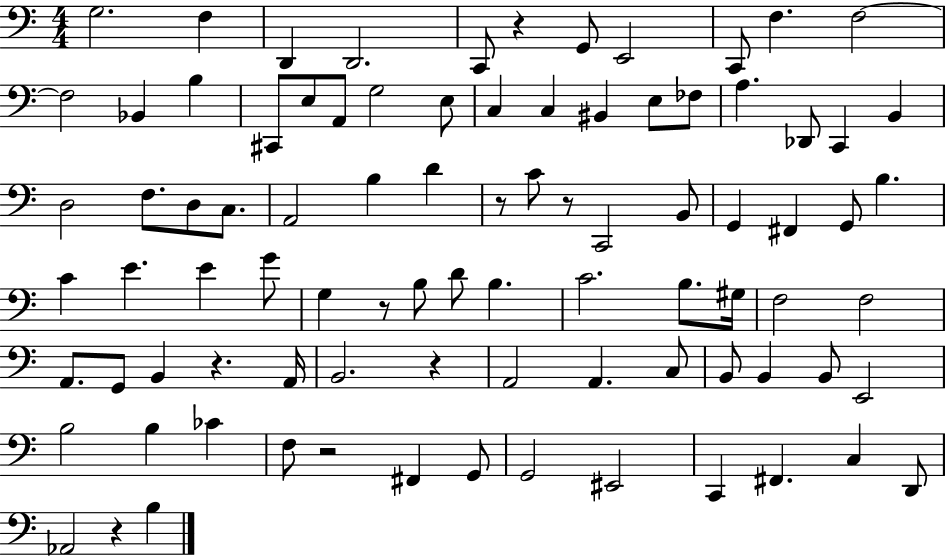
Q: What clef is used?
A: bass